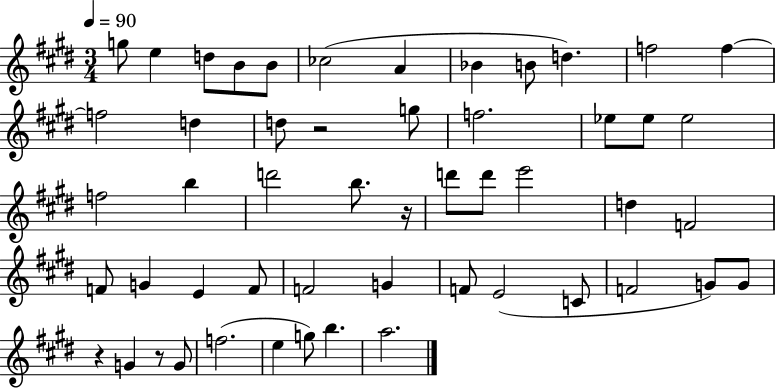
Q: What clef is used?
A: treble